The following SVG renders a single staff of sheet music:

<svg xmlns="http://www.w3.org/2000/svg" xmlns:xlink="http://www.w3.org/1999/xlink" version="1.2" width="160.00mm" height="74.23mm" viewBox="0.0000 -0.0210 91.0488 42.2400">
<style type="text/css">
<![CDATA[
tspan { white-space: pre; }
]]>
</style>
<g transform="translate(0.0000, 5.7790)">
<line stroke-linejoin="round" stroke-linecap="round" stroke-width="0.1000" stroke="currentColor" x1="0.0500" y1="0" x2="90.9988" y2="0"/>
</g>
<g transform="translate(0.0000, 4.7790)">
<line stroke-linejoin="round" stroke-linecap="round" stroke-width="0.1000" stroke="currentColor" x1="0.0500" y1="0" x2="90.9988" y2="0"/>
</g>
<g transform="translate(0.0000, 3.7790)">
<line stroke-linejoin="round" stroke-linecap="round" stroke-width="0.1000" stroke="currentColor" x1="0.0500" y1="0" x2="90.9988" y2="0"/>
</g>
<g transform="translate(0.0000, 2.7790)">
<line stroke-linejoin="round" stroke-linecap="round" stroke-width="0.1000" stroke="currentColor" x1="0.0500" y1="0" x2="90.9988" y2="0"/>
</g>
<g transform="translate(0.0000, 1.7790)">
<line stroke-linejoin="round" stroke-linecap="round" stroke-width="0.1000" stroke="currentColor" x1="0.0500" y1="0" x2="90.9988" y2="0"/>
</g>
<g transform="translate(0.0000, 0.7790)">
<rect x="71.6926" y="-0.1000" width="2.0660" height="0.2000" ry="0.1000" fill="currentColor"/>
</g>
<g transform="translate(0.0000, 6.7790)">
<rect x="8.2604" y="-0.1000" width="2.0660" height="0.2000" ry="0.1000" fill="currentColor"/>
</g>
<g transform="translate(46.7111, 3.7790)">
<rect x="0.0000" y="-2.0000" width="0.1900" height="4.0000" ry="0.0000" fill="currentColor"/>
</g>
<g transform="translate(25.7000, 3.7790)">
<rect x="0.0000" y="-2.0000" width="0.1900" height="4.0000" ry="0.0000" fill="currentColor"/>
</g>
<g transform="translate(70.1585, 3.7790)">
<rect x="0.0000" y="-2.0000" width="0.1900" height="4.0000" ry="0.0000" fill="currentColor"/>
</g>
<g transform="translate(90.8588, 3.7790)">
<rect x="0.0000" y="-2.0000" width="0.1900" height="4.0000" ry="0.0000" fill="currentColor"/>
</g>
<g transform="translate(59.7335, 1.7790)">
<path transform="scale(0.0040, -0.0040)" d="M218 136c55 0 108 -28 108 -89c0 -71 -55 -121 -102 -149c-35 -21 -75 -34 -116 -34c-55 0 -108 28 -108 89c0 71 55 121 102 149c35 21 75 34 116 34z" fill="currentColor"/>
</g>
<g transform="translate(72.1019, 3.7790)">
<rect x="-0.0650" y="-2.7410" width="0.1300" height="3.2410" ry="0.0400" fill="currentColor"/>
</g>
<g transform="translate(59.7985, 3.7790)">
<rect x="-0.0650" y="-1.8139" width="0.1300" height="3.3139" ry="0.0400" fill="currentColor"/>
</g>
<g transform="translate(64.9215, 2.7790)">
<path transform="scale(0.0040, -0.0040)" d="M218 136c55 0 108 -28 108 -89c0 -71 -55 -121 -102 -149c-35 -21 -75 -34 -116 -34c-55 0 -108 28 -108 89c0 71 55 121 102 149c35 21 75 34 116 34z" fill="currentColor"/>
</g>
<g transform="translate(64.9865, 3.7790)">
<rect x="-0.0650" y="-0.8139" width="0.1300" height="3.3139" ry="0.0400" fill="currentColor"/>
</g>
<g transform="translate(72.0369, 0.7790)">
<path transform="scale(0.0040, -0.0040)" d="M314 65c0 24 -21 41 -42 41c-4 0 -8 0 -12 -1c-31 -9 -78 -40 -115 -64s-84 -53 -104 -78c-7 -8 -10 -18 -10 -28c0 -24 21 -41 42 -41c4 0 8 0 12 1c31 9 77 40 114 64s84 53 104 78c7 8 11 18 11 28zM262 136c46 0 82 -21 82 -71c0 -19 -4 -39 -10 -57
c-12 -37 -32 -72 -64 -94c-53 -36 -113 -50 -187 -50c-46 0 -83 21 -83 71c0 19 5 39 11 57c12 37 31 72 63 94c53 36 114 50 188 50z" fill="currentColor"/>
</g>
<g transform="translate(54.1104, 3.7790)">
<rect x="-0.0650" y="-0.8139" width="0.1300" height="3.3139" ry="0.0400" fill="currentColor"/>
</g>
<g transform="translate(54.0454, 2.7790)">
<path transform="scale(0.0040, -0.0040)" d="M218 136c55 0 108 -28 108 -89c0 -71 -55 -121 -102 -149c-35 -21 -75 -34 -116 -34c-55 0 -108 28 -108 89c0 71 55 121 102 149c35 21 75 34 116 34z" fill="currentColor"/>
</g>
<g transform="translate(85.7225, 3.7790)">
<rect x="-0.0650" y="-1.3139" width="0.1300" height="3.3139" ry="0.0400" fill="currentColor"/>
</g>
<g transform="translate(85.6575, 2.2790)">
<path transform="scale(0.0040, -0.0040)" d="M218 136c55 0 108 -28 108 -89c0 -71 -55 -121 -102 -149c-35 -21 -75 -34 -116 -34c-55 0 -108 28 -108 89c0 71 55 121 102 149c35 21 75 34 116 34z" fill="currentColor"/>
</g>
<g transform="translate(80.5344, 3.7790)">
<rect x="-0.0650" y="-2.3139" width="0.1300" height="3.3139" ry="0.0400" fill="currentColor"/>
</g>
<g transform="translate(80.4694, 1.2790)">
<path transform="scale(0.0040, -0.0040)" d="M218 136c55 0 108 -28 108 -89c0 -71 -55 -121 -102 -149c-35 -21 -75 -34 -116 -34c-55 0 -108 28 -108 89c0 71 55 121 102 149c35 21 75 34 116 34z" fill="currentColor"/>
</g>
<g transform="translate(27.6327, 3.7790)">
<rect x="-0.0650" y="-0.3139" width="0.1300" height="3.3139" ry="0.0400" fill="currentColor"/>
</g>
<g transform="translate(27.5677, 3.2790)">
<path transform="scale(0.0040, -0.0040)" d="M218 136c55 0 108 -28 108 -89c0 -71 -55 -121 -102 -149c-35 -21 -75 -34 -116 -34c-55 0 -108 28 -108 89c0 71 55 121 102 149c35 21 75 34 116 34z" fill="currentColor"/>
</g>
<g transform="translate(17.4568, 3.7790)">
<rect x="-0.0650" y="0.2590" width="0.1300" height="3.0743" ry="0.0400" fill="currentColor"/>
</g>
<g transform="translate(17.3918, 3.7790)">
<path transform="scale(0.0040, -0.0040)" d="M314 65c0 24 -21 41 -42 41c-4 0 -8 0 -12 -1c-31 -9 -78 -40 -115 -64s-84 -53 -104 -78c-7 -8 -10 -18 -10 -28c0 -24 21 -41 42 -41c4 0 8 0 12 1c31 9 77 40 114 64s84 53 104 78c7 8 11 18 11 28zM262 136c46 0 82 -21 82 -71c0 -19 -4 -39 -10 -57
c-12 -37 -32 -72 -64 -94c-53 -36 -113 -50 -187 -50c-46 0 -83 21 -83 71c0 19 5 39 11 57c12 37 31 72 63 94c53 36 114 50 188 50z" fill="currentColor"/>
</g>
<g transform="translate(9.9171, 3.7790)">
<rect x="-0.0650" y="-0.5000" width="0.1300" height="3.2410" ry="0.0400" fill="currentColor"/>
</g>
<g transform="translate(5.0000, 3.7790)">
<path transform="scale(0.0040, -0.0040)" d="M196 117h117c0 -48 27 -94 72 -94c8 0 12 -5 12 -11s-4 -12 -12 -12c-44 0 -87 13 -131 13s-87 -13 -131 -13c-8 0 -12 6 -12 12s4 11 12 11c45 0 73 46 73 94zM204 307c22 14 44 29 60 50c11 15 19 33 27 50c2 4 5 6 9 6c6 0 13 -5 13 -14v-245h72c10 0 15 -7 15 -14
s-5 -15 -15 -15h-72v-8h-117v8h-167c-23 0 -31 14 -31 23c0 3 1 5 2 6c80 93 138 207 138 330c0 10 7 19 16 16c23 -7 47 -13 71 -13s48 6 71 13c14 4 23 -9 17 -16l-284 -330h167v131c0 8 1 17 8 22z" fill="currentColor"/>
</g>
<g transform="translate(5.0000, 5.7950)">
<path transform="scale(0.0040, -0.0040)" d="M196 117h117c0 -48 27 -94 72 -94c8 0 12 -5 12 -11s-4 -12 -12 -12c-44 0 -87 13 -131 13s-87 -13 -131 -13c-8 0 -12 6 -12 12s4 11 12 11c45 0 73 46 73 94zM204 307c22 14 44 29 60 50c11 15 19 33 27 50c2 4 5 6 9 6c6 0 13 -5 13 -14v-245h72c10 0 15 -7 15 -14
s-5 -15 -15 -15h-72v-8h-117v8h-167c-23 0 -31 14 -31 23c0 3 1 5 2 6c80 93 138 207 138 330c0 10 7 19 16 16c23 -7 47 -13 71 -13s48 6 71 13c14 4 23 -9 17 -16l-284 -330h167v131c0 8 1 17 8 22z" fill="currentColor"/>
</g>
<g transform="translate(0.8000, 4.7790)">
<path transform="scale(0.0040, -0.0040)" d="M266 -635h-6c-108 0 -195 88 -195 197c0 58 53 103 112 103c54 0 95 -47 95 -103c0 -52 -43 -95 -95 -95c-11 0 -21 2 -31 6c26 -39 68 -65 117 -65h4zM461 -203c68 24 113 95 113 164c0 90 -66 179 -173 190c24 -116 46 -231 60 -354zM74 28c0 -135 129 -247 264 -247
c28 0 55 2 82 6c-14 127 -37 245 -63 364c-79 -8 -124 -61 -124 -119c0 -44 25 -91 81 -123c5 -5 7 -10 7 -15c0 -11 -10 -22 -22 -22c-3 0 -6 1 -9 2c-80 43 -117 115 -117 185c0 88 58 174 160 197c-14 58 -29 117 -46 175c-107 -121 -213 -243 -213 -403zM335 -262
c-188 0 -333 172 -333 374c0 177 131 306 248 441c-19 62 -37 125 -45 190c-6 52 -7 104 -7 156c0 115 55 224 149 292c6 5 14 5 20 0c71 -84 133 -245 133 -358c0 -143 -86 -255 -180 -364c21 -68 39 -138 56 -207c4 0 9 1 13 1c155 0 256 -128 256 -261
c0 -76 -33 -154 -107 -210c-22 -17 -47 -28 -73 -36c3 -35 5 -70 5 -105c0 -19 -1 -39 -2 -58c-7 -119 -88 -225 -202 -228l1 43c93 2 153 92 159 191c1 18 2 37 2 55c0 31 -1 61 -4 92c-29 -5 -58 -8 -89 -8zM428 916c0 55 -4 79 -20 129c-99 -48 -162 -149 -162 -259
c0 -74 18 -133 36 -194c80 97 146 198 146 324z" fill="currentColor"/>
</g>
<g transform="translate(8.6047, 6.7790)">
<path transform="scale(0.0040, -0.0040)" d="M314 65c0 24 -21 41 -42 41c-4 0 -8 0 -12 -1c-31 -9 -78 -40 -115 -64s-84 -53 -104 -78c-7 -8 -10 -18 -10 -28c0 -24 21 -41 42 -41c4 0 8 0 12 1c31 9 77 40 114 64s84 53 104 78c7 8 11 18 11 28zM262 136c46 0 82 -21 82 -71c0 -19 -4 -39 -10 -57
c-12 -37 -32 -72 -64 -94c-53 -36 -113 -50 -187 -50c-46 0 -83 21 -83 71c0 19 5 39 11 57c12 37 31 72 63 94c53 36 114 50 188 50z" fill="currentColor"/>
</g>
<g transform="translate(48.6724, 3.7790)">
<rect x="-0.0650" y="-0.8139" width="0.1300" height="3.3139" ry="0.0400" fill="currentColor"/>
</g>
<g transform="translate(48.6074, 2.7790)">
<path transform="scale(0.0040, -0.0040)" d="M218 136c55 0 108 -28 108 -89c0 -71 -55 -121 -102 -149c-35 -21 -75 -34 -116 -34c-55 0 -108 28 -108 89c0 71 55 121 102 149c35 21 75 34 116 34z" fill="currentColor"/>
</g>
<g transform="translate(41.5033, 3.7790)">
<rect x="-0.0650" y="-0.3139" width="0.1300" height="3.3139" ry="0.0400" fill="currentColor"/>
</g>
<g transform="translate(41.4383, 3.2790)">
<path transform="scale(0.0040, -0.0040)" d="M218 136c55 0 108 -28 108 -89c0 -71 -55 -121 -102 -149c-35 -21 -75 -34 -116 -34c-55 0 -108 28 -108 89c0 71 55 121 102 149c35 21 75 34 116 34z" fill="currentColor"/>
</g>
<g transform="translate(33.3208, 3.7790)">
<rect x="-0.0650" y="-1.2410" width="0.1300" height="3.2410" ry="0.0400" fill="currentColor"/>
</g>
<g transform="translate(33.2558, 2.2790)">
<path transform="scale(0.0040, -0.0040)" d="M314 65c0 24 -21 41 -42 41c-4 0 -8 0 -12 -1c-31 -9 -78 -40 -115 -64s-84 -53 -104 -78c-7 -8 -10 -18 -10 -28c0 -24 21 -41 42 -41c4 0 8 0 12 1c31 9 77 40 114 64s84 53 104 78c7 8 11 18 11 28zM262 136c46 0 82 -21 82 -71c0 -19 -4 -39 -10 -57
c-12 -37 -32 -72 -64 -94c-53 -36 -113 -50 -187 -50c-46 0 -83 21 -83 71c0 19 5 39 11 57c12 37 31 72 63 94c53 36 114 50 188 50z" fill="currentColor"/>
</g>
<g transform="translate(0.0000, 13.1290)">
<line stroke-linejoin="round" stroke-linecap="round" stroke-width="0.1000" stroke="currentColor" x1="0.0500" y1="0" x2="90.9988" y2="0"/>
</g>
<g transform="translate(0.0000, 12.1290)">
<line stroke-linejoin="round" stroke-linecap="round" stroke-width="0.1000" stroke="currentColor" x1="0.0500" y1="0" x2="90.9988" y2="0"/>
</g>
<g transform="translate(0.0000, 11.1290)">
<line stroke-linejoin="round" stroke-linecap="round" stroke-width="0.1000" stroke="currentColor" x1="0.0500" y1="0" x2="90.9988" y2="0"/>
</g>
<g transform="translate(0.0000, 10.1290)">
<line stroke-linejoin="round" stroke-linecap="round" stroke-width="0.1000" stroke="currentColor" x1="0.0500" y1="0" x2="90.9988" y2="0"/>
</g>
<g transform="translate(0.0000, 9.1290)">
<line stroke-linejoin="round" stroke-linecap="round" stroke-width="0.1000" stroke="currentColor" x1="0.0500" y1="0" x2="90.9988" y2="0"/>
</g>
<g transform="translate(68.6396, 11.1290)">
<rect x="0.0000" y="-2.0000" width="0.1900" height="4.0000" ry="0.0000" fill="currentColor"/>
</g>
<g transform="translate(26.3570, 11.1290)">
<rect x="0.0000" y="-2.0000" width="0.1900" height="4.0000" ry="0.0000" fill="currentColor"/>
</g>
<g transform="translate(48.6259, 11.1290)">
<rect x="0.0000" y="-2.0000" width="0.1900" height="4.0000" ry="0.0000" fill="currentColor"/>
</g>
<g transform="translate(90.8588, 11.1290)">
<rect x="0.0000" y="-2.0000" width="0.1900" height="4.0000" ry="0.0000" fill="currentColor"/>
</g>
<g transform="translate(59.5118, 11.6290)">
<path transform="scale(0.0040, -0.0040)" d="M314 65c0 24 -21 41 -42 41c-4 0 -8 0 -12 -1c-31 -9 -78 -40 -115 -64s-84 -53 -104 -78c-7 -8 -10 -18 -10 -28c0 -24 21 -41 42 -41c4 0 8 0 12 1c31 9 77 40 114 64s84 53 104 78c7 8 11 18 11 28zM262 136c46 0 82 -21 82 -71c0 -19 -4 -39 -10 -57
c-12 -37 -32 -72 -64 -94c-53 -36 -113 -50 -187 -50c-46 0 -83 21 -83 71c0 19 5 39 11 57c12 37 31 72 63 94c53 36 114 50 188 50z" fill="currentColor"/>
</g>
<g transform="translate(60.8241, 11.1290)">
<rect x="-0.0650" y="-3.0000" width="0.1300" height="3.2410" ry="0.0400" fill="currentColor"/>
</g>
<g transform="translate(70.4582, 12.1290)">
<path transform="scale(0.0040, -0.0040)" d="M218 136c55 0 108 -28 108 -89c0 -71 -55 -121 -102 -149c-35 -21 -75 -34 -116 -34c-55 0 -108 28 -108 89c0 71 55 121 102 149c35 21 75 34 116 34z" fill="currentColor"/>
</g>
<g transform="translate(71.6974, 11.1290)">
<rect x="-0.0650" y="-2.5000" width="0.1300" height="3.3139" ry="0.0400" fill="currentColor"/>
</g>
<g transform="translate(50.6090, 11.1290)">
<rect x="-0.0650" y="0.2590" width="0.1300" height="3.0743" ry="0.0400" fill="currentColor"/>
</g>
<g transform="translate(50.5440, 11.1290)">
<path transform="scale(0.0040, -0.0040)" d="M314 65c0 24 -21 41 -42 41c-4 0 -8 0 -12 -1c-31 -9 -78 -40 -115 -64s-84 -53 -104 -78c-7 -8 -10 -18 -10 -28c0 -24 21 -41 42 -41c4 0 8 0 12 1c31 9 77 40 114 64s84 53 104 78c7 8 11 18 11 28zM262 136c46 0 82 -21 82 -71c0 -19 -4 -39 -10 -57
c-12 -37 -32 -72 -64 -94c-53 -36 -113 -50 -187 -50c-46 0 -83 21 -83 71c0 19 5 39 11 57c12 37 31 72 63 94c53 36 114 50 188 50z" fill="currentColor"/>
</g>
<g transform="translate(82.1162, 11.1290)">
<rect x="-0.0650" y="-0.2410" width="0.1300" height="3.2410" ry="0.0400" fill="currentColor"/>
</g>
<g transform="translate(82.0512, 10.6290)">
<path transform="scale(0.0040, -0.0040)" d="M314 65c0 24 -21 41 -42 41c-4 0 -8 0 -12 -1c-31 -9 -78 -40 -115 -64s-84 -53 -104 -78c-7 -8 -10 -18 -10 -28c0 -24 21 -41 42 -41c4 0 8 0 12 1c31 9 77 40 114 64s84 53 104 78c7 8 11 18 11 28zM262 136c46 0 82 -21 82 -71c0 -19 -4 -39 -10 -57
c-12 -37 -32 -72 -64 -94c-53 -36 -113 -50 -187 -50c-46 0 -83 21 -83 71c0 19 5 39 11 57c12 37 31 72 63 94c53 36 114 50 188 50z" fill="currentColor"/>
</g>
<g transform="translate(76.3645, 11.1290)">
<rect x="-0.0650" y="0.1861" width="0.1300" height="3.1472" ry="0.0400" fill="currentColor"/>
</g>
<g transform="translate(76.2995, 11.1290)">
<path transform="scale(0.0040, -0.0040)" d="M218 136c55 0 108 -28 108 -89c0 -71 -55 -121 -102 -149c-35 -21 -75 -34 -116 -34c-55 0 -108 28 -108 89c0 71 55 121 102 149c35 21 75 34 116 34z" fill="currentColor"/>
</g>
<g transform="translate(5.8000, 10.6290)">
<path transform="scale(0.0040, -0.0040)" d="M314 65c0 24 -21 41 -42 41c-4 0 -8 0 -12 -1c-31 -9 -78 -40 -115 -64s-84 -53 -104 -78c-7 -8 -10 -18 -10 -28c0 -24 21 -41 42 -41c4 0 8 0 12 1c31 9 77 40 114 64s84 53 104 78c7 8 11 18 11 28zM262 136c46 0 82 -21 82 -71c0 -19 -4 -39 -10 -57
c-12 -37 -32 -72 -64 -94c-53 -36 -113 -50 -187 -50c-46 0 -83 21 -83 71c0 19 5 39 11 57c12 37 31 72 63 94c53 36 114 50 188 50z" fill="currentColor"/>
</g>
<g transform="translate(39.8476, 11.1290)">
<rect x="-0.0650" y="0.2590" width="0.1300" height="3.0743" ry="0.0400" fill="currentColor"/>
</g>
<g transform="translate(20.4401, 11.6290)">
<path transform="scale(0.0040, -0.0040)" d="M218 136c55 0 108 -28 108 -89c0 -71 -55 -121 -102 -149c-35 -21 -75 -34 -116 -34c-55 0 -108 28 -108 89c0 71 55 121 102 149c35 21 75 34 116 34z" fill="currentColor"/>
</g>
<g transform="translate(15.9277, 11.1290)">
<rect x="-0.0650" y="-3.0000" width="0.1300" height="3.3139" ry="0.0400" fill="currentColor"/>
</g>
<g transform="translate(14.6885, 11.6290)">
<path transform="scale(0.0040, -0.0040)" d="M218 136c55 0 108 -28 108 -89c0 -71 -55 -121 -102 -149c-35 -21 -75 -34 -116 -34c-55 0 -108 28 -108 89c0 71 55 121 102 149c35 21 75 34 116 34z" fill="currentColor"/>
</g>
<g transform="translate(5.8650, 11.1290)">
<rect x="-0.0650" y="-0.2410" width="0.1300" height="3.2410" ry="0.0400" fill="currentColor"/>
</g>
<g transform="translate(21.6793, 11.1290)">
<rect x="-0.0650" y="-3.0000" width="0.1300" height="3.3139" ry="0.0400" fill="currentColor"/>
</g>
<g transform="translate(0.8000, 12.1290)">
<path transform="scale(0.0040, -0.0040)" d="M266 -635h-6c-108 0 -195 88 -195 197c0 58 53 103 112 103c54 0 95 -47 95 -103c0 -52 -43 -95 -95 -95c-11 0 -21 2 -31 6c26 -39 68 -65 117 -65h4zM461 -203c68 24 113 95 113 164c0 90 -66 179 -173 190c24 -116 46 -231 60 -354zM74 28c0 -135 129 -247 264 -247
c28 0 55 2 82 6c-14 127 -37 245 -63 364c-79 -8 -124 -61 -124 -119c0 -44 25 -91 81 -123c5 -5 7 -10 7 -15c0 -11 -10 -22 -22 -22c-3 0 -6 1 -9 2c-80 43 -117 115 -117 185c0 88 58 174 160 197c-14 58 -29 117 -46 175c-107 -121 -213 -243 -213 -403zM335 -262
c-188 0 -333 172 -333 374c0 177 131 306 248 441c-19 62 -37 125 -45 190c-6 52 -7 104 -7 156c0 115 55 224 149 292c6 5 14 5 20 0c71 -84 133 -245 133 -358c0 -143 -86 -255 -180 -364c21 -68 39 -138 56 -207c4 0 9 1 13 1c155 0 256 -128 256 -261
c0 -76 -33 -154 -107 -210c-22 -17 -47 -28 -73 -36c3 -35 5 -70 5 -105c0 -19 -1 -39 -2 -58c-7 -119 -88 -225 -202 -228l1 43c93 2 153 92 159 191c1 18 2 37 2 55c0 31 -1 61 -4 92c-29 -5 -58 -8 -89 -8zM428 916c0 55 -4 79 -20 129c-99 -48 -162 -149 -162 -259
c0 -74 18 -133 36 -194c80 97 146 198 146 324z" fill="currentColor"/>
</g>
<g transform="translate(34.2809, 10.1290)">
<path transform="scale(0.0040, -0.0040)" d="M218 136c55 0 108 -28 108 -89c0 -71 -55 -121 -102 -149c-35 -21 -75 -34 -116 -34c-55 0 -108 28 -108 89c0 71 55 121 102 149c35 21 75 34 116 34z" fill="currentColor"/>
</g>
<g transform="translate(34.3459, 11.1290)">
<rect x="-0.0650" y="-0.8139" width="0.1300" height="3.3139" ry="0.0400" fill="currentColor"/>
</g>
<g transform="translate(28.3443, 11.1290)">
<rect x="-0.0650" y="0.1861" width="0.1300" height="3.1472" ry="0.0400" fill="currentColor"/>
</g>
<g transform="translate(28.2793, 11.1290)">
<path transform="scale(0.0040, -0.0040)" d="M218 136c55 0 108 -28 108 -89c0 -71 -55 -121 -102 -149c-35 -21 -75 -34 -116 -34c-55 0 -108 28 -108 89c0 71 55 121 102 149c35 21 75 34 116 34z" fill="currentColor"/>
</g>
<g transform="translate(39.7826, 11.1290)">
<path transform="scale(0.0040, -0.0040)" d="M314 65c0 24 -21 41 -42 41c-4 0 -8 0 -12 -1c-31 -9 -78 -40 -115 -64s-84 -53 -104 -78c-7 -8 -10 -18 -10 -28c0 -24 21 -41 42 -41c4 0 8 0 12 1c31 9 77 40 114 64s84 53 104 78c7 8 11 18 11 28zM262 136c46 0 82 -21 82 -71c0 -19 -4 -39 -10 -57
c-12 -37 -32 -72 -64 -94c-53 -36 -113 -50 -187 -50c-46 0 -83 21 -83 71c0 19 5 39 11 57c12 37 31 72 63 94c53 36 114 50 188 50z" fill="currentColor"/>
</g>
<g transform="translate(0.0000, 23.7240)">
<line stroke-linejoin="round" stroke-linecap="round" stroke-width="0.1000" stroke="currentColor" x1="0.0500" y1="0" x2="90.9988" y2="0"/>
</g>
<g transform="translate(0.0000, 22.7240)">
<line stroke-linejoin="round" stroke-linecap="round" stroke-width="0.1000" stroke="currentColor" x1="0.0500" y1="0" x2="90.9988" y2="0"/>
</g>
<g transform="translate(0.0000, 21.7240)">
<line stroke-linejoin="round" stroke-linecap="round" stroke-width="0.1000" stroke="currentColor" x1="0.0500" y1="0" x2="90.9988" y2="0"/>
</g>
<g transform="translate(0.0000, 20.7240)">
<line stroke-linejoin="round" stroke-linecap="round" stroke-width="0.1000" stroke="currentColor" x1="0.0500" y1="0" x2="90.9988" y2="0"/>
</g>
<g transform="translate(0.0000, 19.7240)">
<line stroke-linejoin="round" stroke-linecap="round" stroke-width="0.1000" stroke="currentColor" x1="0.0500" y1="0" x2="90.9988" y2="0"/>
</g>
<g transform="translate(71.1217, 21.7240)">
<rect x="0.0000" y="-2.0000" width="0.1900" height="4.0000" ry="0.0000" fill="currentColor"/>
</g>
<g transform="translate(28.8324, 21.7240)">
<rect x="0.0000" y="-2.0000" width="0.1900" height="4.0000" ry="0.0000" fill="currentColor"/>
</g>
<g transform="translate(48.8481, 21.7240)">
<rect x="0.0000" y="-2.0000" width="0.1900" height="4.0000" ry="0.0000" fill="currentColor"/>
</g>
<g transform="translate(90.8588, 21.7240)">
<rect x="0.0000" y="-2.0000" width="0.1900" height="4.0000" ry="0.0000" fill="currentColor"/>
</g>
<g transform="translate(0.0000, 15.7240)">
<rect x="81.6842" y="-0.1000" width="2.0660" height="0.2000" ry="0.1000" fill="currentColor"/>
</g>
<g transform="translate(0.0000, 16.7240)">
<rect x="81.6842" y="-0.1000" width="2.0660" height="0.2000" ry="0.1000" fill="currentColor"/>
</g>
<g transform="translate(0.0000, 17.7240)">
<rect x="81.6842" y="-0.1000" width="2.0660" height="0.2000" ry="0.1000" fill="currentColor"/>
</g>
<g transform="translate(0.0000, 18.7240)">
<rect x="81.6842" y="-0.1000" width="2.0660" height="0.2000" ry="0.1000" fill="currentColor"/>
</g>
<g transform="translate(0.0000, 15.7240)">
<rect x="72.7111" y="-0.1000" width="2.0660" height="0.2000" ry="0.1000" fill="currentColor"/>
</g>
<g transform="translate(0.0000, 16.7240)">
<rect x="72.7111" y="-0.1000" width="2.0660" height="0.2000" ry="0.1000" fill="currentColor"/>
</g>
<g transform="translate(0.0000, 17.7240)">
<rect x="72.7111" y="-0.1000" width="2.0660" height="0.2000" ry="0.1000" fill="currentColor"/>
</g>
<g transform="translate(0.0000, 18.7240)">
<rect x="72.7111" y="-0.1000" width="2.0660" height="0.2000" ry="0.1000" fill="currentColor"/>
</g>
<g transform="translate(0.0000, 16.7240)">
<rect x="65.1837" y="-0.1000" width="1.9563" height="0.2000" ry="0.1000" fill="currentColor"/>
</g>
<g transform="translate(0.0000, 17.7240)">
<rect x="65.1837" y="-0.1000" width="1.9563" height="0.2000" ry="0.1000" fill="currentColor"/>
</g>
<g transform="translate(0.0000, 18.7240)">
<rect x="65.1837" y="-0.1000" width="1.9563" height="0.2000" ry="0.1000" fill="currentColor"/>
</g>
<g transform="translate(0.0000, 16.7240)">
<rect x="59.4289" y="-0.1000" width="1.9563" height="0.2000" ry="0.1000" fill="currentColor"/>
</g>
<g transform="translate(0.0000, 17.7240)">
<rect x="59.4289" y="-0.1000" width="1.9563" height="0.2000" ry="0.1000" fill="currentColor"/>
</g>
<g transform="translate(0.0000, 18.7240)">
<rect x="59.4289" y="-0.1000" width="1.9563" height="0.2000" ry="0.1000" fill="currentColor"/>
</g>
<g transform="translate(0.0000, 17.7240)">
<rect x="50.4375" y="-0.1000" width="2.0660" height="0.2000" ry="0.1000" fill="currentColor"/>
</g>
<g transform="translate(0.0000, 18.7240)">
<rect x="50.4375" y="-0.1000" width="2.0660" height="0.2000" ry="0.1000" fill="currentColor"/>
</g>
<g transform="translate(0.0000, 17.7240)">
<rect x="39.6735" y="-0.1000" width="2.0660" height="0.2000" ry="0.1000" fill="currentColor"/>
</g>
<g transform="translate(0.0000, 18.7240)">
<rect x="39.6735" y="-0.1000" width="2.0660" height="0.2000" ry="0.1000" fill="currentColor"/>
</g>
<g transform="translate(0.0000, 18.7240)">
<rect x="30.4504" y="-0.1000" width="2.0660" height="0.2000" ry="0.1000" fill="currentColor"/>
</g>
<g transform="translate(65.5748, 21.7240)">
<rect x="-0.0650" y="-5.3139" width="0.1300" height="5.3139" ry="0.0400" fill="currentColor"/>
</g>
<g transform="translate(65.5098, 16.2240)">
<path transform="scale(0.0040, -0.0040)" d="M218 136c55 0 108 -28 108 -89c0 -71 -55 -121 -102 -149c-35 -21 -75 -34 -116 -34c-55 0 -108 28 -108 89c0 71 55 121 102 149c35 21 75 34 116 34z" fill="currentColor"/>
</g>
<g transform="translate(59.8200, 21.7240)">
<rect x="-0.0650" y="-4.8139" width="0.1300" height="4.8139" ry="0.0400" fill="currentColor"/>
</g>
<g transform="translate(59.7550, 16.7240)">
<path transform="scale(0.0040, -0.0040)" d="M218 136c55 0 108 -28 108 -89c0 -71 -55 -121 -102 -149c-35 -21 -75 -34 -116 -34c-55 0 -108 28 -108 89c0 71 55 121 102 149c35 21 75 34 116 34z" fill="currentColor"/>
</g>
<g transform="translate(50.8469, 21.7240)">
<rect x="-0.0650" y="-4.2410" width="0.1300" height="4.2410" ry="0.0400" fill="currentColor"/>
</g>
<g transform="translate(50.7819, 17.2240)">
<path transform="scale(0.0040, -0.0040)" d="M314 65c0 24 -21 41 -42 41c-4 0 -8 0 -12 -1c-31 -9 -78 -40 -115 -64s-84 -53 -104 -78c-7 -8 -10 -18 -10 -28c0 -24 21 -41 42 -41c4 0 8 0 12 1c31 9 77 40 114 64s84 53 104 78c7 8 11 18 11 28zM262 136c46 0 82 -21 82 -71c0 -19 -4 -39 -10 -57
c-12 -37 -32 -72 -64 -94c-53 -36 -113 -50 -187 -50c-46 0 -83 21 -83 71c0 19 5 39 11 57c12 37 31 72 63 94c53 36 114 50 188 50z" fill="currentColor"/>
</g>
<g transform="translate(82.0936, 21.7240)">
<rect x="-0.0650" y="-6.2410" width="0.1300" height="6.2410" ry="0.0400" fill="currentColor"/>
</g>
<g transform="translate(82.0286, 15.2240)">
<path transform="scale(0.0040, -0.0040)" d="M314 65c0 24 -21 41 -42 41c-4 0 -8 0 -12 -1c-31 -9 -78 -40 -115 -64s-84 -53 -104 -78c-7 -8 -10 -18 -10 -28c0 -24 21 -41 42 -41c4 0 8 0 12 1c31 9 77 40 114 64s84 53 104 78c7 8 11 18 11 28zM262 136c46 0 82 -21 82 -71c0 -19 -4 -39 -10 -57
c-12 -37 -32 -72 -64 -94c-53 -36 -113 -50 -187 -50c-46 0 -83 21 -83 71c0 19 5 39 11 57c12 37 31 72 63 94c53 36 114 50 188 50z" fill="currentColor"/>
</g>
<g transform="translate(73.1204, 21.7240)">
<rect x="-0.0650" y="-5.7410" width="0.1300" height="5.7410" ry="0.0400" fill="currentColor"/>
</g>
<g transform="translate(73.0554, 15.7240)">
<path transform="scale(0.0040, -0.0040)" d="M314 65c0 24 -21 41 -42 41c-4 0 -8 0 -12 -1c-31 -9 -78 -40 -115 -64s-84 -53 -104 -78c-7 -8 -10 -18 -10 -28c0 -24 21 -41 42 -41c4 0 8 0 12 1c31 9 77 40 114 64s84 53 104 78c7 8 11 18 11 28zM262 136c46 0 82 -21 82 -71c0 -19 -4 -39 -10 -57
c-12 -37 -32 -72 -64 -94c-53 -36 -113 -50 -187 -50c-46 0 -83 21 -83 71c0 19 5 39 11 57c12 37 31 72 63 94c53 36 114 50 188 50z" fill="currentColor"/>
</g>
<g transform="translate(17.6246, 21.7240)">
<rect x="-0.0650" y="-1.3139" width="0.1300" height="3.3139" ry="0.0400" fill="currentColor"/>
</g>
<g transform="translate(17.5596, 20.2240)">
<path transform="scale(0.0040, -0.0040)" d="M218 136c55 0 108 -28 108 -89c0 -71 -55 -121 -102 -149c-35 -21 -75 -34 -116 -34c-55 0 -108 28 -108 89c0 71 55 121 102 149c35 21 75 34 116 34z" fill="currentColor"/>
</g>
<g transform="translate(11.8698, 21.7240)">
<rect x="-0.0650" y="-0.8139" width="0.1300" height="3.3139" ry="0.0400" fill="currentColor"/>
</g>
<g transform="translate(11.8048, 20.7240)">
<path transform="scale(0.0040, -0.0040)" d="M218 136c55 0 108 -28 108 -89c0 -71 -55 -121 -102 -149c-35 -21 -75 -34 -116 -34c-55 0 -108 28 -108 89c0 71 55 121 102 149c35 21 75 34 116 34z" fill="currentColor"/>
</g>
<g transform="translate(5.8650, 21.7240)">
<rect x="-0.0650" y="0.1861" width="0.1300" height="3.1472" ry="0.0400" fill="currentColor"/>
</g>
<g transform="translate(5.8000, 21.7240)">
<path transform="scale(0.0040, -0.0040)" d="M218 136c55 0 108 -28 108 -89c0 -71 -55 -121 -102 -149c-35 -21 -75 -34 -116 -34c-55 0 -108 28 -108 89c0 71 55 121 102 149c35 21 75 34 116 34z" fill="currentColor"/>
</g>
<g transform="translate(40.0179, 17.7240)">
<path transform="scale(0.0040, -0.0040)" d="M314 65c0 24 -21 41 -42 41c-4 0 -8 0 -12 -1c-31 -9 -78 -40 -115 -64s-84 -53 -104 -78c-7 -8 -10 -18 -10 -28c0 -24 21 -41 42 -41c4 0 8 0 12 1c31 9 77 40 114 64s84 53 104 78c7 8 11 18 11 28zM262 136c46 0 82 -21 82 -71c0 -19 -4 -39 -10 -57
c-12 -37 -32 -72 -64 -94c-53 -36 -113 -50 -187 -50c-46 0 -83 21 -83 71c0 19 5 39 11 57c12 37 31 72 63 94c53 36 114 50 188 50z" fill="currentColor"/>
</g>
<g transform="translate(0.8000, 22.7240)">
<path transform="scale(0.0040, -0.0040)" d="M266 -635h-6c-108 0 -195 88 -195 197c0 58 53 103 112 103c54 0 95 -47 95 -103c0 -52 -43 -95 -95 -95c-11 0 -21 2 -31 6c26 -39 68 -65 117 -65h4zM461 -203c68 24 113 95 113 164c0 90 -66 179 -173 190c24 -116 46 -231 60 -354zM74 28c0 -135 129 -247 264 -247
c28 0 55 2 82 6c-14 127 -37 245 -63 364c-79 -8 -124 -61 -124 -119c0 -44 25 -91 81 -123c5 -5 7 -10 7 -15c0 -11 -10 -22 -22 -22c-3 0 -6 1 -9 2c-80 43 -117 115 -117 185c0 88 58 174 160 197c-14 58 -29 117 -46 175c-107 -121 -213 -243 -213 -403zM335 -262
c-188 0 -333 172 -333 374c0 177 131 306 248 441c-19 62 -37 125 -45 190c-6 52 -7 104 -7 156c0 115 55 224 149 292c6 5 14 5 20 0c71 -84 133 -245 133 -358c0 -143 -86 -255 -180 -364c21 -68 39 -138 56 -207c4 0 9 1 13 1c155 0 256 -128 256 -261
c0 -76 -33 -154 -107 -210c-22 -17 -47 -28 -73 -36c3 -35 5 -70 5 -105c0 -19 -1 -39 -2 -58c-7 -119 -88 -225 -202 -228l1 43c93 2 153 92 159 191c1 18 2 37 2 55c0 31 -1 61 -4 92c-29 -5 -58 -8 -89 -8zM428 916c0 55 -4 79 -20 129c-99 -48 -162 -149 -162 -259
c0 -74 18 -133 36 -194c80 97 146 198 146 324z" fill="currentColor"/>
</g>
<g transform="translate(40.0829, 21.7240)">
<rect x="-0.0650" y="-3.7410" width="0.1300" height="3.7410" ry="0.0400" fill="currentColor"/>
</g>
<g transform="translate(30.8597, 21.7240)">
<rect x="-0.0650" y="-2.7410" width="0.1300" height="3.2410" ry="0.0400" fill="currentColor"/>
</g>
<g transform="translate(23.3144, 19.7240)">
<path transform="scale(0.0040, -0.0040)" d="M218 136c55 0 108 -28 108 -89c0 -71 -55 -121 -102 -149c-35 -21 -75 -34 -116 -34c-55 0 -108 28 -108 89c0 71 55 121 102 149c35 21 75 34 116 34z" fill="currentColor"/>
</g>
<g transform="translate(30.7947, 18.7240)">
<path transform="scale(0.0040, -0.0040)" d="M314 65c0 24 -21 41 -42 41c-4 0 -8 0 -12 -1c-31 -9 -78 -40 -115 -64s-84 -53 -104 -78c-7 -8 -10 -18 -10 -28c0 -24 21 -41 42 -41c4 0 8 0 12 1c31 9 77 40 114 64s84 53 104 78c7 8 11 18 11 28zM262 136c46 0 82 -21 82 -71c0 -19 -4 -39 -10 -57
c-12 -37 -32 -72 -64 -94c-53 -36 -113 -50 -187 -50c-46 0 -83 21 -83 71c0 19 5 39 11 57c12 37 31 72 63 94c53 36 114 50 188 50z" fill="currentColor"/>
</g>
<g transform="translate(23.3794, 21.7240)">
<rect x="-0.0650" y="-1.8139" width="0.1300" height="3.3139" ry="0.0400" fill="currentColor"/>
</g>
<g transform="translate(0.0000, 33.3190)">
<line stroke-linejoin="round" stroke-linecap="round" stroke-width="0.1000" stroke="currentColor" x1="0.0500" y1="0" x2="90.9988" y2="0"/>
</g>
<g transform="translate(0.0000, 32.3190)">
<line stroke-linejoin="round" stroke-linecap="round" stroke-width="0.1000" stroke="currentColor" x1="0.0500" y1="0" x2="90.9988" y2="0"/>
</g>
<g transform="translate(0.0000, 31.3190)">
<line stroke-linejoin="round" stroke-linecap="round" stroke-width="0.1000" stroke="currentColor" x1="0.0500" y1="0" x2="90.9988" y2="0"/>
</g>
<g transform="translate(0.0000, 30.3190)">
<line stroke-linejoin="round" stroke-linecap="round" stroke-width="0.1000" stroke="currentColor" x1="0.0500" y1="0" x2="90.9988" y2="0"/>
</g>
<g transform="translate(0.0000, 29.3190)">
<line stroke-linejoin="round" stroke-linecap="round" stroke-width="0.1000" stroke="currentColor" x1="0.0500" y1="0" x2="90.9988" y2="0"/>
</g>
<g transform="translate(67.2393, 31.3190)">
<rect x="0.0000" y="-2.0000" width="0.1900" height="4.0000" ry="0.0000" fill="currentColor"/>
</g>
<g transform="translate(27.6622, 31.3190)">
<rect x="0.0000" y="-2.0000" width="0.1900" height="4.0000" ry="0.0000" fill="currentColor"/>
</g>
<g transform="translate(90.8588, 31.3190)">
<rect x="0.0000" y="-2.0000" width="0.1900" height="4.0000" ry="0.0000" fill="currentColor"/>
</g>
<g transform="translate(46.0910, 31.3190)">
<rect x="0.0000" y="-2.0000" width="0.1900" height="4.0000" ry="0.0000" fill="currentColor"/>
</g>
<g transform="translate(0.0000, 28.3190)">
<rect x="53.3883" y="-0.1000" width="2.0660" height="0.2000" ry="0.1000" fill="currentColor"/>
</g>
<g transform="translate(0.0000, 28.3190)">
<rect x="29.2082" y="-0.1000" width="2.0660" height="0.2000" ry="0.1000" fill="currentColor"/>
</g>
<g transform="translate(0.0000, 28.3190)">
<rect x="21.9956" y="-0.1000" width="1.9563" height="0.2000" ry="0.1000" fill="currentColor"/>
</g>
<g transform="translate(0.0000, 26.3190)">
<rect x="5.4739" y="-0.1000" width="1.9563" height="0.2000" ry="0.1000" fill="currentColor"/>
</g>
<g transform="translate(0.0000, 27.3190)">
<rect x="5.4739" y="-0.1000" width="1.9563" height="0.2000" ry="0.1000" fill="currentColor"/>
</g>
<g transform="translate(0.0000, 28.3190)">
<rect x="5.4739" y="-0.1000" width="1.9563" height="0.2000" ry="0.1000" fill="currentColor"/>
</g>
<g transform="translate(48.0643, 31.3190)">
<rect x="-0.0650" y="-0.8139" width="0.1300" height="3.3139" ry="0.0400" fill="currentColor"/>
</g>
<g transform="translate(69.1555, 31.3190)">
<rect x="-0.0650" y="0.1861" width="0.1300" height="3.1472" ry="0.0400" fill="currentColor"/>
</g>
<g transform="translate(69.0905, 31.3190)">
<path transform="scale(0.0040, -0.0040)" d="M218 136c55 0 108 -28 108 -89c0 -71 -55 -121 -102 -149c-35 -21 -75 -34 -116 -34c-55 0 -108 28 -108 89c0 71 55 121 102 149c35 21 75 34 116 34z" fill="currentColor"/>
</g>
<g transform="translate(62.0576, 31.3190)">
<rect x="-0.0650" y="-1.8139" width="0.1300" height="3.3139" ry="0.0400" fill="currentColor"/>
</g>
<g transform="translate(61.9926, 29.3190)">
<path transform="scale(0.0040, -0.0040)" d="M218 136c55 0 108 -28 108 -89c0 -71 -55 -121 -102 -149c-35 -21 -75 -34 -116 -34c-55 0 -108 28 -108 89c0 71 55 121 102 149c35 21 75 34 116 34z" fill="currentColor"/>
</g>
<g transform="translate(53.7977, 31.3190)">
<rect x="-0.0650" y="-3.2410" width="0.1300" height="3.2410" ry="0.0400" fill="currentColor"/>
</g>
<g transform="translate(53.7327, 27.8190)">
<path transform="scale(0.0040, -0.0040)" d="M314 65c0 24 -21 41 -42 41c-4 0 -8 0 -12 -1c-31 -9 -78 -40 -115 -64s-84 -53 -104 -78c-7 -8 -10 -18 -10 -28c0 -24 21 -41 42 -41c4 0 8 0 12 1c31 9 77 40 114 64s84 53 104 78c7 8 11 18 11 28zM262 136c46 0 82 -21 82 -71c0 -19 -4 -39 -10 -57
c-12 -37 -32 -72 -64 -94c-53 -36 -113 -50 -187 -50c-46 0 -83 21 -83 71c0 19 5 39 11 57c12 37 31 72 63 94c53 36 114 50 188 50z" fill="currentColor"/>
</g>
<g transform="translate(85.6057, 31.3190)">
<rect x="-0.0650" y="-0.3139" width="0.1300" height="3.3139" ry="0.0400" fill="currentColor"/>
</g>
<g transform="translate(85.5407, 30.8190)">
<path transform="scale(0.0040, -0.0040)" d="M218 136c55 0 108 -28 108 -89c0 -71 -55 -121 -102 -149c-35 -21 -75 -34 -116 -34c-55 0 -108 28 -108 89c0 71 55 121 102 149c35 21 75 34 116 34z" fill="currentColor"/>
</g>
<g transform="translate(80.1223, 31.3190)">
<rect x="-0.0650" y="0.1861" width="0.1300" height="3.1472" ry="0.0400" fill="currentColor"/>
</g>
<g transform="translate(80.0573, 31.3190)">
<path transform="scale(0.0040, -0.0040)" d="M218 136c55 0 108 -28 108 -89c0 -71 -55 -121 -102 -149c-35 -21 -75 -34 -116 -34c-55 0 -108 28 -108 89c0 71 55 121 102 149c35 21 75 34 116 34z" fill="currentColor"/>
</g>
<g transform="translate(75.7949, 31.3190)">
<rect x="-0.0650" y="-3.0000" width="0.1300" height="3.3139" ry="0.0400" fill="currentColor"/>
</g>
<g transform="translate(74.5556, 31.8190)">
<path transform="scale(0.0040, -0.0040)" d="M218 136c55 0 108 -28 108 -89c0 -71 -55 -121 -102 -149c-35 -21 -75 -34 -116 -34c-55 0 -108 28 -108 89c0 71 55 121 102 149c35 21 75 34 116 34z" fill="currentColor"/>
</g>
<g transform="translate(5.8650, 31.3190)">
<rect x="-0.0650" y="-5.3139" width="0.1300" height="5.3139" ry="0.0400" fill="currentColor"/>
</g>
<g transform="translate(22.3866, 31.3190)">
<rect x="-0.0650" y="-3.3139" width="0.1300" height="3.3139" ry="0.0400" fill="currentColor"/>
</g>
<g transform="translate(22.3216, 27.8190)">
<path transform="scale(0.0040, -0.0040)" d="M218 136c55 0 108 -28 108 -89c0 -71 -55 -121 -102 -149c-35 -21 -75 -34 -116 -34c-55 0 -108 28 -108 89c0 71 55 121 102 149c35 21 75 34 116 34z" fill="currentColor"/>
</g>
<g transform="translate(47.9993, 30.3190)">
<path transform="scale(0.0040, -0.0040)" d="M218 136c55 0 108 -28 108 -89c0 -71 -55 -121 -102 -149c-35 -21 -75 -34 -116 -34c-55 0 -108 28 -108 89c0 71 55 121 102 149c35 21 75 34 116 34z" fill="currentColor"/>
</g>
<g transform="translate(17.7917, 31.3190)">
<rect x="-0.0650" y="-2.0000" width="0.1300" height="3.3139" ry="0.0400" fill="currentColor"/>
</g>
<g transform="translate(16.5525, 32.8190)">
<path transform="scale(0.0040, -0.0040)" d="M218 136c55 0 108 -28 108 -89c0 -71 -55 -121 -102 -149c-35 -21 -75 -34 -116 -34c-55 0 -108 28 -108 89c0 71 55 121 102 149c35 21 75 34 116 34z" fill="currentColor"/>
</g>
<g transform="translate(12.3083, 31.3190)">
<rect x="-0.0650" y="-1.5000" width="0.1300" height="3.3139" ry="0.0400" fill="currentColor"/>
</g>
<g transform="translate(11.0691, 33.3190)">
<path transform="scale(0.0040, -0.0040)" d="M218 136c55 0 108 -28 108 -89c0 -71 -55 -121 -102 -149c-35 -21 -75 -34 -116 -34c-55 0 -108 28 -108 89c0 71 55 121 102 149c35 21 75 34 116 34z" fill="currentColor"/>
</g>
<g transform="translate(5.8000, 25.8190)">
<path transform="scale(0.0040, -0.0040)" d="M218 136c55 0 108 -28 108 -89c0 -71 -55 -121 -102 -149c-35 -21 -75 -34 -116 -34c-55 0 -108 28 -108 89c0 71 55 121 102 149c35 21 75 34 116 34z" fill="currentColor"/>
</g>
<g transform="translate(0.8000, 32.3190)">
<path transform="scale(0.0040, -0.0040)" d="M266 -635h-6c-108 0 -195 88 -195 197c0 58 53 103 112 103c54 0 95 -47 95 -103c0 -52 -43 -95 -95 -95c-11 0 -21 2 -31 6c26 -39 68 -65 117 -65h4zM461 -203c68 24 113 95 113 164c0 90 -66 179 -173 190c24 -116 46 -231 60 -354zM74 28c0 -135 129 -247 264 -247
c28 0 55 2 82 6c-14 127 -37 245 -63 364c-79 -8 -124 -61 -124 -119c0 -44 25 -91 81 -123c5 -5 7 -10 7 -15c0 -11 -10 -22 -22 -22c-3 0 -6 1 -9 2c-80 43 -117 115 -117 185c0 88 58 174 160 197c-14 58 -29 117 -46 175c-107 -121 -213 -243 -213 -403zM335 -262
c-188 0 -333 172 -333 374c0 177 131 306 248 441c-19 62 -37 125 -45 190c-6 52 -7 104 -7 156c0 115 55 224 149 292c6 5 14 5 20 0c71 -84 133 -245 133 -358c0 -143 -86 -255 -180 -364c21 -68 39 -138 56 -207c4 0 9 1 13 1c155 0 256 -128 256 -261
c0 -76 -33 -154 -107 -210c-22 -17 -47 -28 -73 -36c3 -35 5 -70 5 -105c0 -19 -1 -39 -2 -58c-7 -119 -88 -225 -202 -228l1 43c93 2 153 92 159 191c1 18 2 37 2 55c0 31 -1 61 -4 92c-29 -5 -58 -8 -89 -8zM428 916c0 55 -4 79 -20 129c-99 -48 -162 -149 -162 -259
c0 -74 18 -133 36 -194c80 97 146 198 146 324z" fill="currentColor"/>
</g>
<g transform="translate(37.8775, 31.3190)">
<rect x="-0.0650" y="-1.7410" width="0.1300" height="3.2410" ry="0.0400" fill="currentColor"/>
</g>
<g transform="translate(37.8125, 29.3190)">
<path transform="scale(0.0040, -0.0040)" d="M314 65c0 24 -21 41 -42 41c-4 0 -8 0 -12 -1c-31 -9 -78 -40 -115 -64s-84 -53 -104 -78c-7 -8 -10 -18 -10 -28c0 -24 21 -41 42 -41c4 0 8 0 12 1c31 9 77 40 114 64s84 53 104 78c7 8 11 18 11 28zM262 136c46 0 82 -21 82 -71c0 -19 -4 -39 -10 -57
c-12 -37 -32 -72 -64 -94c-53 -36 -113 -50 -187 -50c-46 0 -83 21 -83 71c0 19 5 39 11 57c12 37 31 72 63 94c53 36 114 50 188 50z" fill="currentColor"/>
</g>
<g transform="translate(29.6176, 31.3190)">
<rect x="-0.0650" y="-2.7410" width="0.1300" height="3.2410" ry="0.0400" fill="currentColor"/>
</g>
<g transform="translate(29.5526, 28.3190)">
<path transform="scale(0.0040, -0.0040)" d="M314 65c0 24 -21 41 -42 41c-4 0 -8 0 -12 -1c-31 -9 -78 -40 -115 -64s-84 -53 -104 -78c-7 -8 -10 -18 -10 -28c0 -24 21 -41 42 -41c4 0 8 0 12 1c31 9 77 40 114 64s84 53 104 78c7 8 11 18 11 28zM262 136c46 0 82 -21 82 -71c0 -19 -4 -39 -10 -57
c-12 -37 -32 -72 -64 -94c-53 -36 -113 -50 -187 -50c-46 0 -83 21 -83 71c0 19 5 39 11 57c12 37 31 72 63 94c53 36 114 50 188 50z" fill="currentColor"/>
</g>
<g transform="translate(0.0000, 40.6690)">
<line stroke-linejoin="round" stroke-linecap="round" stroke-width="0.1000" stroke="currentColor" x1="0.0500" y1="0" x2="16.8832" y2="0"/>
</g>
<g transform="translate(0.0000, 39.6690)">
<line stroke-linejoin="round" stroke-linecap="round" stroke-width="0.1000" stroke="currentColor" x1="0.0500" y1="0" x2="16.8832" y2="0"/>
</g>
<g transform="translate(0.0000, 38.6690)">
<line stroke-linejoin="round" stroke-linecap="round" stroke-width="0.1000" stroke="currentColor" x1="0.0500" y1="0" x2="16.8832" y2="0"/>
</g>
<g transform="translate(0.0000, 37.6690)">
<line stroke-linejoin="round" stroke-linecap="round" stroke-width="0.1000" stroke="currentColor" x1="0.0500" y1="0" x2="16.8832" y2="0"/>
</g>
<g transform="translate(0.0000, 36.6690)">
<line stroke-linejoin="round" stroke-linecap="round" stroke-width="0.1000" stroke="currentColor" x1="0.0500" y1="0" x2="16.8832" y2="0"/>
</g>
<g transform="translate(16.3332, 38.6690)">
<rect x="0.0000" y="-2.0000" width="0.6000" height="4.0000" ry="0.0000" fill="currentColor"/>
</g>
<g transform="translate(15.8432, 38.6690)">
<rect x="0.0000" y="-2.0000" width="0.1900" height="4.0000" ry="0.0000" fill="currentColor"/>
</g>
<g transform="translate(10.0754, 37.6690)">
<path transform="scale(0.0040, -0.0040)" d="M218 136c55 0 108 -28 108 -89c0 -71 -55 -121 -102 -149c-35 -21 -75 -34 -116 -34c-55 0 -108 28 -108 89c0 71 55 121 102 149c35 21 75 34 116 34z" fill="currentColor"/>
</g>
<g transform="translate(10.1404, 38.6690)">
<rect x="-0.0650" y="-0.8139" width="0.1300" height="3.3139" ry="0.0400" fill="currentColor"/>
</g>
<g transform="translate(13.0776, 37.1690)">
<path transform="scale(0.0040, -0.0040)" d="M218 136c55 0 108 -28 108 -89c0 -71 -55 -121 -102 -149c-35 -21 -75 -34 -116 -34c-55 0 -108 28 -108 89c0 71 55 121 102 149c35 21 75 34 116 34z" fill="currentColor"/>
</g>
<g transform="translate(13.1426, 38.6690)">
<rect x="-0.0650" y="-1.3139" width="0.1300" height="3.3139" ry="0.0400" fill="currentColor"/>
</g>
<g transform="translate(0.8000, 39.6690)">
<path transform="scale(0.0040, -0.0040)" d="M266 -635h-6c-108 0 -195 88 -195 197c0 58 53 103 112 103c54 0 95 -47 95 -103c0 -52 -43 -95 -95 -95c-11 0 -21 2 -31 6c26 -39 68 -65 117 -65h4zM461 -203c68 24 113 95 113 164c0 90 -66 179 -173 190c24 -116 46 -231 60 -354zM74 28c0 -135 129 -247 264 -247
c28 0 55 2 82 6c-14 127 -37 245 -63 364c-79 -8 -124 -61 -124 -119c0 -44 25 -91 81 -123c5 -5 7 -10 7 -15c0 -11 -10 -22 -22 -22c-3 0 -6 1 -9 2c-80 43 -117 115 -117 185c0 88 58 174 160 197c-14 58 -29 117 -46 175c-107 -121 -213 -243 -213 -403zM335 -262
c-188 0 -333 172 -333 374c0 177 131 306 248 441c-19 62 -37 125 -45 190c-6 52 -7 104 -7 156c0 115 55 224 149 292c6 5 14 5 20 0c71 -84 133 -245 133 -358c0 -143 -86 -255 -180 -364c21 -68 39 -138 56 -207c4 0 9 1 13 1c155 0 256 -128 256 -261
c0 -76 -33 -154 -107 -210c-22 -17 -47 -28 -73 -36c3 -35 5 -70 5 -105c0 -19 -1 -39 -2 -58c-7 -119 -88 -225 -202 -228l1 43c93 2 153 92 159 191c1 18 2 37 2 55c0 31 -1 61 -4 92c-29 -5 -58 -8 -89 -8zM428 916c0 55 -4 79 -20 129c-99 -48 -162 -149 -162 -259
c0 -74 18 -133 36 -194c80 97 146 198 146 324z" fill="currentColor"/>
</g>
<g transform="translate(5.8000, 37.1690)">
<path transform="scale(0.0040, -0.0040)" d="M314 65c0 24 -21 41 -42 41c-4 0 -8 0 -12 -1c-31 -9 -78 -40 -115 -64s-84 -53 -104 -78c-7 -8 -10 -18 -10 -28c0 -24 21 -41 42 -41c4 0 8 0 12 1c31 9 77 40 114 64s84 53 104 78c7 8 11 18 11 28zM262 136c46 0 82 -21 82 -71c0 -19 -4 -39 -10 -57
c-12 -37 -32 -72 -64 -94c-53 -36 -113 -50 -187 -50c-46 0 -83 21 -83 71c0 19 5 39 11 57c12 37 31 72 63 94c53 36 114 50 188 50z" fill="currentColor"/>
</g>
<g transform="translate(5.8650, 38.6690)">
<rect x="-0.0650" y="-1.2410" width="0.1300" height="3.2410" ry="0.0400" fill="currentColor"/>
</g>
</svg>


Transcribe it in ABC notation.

X:1
T:
M:4/4
L:1/8
K:C
C4 B4 | c2 e4 c2 | d2 d2 f2 d2 | a4 g2 e2 |
c4 A2 A2 | B2 d2 B4 | B4 A4 | G2 B2 c4 |
B2 d2 e2 f2 | a4 c'4 | d'4 e'2 f'2 | g'4 a'4 |
f'2 E2 F2 b2 | a4 f4 | d2 b4 f2 | B2 A2 B2 c2 |
e4 d2 e2 |]